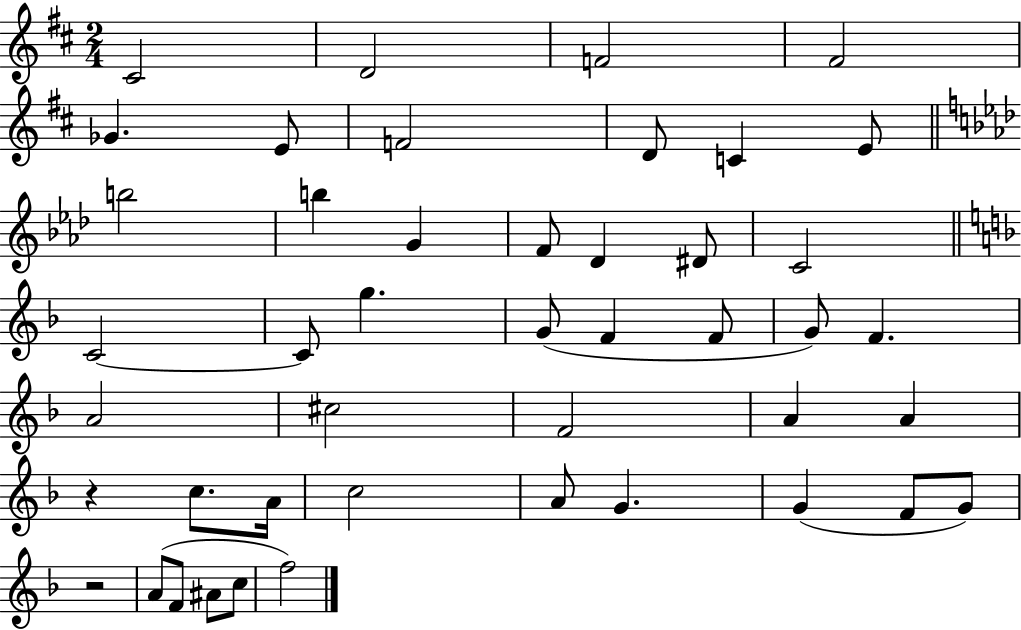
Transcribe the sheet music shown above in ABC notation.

X:1
T:
M:2/4
L:1/8
K:D
C4 | D4 | =F4 | F4 |
_G3 E | =F4 | D =C2 E ||
K:Fm
=b4 | =b2 G2 | F D2 ^D | C4 ||
K:F
C4- | C g3 | (G F2 F | G) F3 |
A4 | ^c4 | F4 | A2 A2 |
z2 c3/2 A/2 | c4 | A G3 | (G2 F G) |
z4 | (A F ^A c | f4) |]